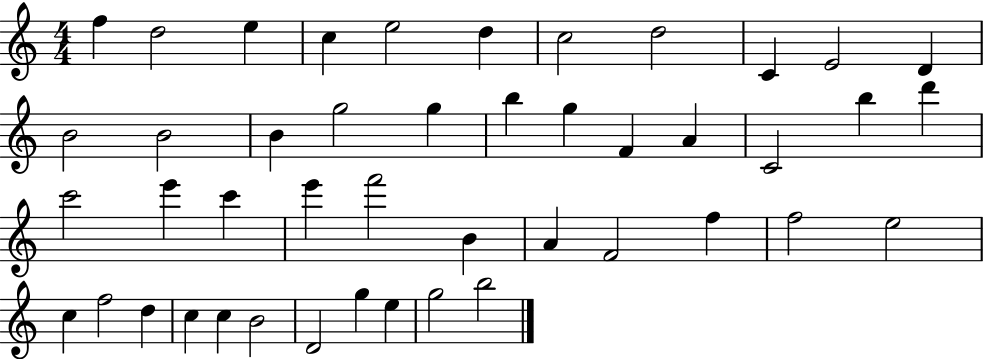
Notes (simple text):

F5/q D5/h E5/q C5/q E5/h D5/q C5/h D5/h C4/q E4/h D4/q B4/h B4/h B4/q G5/h G5/q B5/q G5/q F4/q A4/q C4/h B5/q D6/q C6/h E6/q C6/q E6/q F6/h B4/q A4/q F4/h F5/q F5/h E5/h C5/q F5/h D5/q C5/q C5/q B4/h D4/h G5/q E5/q G5/h B5/h